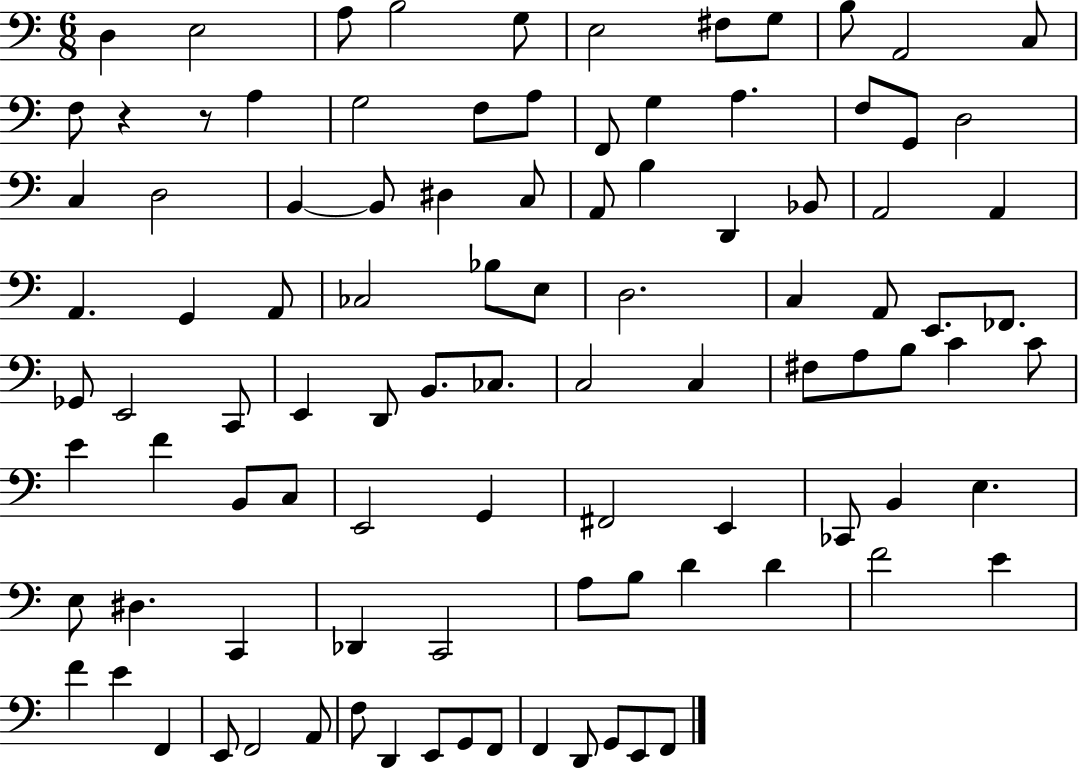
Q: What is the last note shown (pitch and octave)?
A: F2